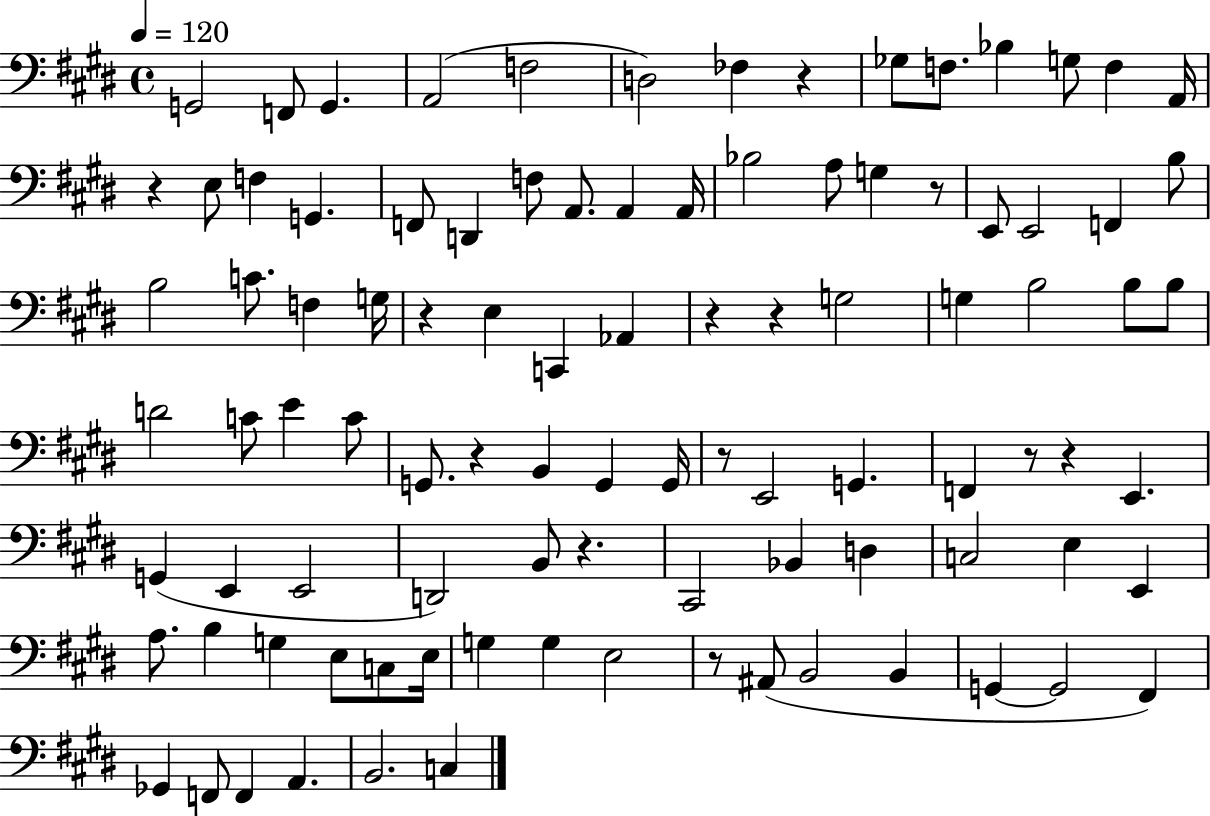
X:1
T:
M:C
L:1/8
Q:1/4=120
K:E clef=bass
=G,,4 =F,, =G,,3 | (A,,4 =F,4 | =D,4) _F,2 z2 | _G, =F,3/2 _B,2 =G, =F,2 A,,/2 |
z2 E, =F,2 =G,,3 | =F,, =D,,2 =F, A,,3/2 A,,2 A,,/2 | _B,4 A, =G,2 z | E,, E,,4 =F,,2 B, |
B,4 =C3/2 =F,2 =G,/2 | z2 E,2 =C,,2 _A,,2 | z2 z2 =G,4 | =G,2 B,4 B, B, |
=D4 =C E2 =C | =G,,3/2 z2 B,,2 =G,,2 =G,,/2 | z E,,4 =G,,3 | =F,,2 z z2 E,,3 |
(=G,,2 E,,2 E,,4 | =D,,4) B,, z3 | C,,4 _B,,2 =D,2 | =C,4 E,2 E,,2 |
A,3/2 B,2 =G,2 E, =C, E,/2 | =G,2 =G,2 E,4 | z (^A,, B,,4 B,,2 | =G,,2- =G,,4 F,,2) |
_G,,2 =F,, =F,,2 A,,3 | B,,6 =C,2 |]